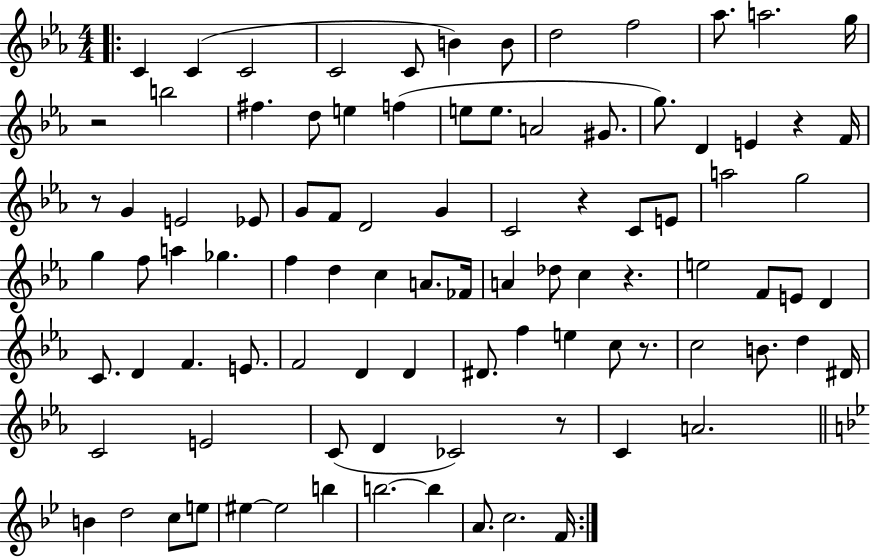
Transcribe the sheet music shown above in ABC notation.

X:1
T:
M:4/4
L:1/8
K:Eb
|: C2 (C2 C4 | C4 C =B2) =B | d4 f4 | a3/2 =a6 g/2 |
z4 =b4 | ^f3 d =e2 (=f2 | =e =e3/2 =A4 ^G3/2 | g3/2) D2 =E2 z2 F/2 |
z G2 =E4 _E | G F D4 G2 | C4 z2 C =E | =a4 g4 |
g2 f =a2 _g3 | f2 d2 c2 =A3/2 _F/2 | =A2 _d c2 z3 | =e4 F =E D2 |
C3/2 D2 F3 =E3/2 | F4 D2 D2 | ^D3/2 f2 =e2 c z3/2 | c4 =B3/2 d2 ^D/2 |
C4 =E4 | (C D2 _C4) z | C2 =A6 ||
K:Gm
=B2 d4 c =e | ^e2- ^e4 =b2 | =b6- =b2 | A3/2 c6 F/2 :|